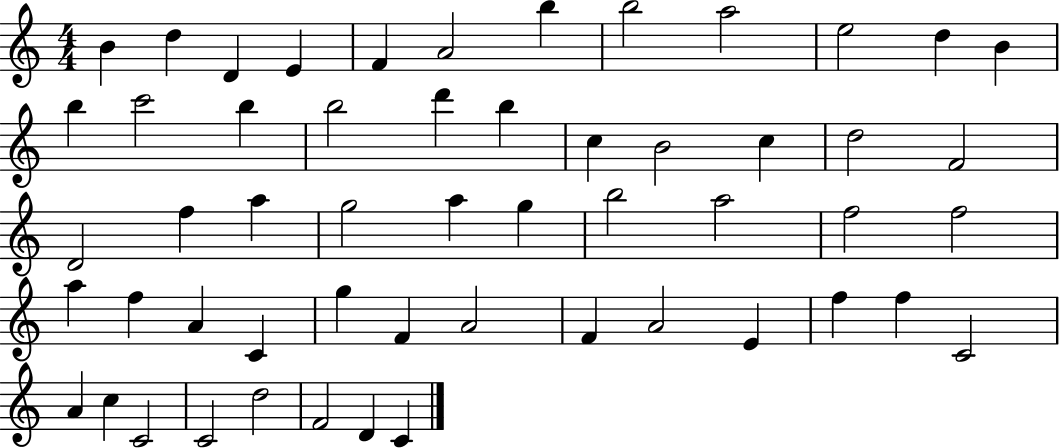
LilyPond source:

{
  \clef treble
  \numericTimeSignature
  \time 4/4
  \key c \major
  b'4 d''4 d'4 e'4 | f'4 a'2 b''4 | b''2 a''2 | e''2 d''4 b'4 | \break b''4 c'''2 b''4 | b''2 d'''4 b''4 | c''4 b'2 c''4 | d''2 f'2 | \break d'2 f''4 a''4 | g''2 a''4 g''4 | b''2 a''2 | f''2 f''2 | \break a''4 f''4 a'4 c'4 | g''4 f'4 a'2 | f'4 a'2 e'4 | f''4 f''4 c'2 | \break a'4 c''4 c'2 | c'2 d''2 | f'2 d'4 c'4 | \bar "|."
}